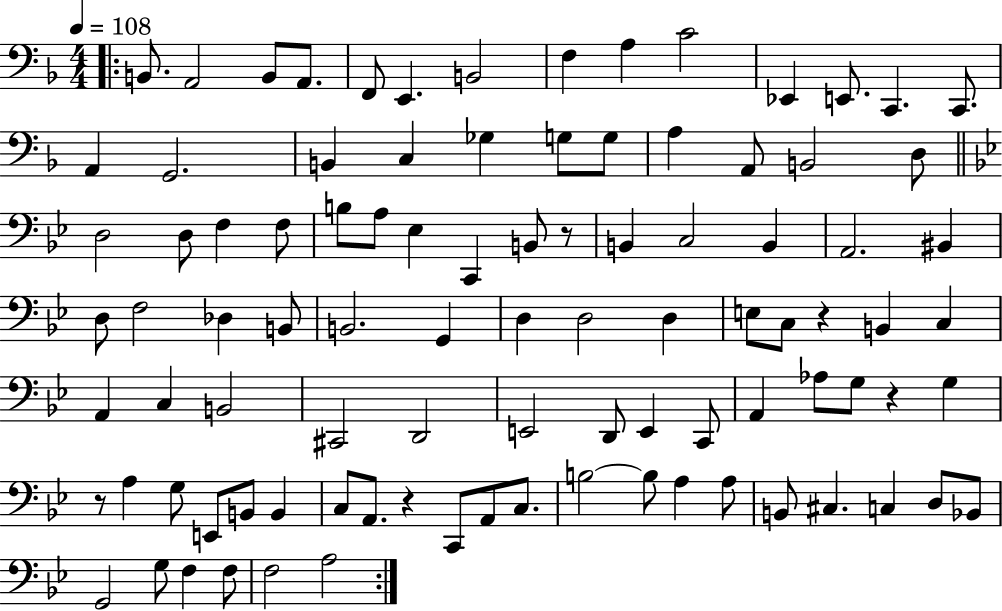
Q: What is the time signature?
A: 4/4